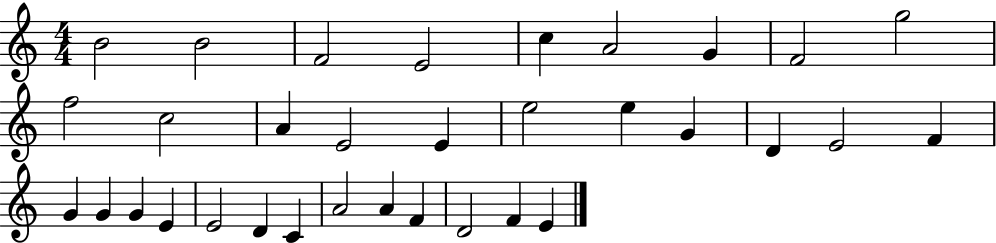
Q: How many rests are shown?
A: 0